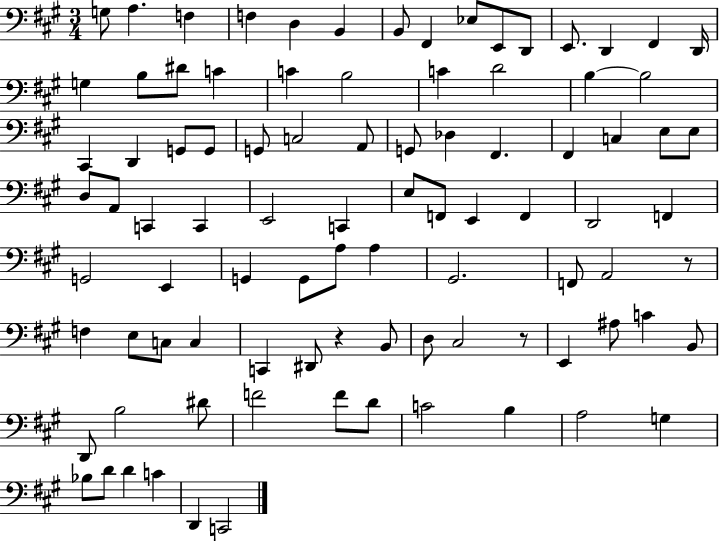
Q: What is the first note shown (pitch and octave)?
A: G3